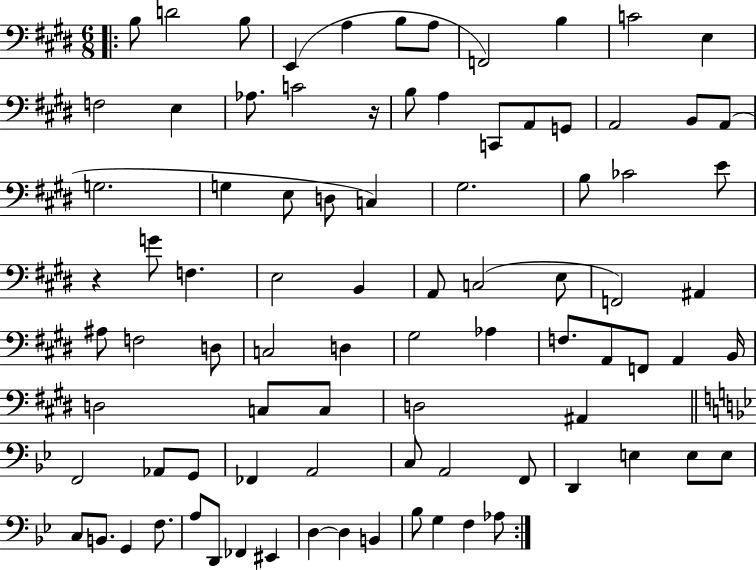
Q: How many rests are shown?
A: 2